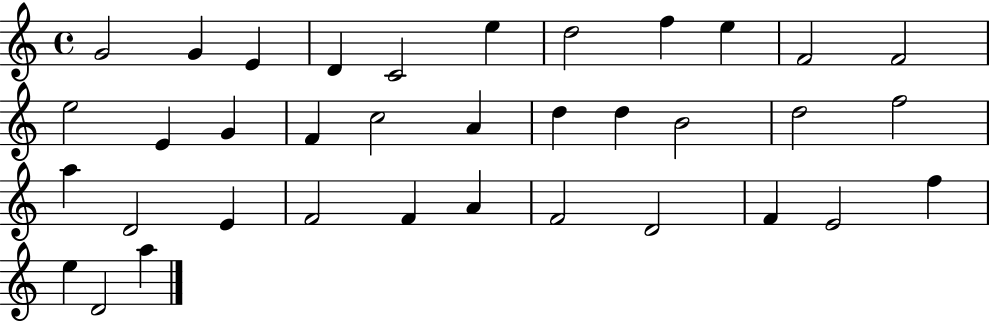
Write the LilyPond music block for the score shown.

{
  \clef treble
  \time 4/4
  \defaultTimeSignature
  \key c \major
  g'2 g'4 e'4 | d'4 c'2 e''4 | d''2 f''4 e''4 | f'2 f'2 | \break e''2 e'4 g'4 | f'4 c''2 a'4 | d''4 d''4 b'2 | d''2 f''2 | \break a''4 d'2 e'4 | f'2 f'4 a'4 | f'2 d'2 | f'4 e'2 f''4 | \break e''4 d'2 a''4 | \bar "|."
}